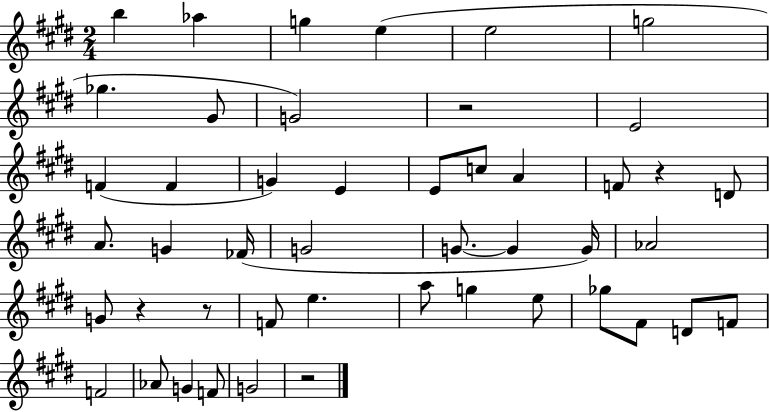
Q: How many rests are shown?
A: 5